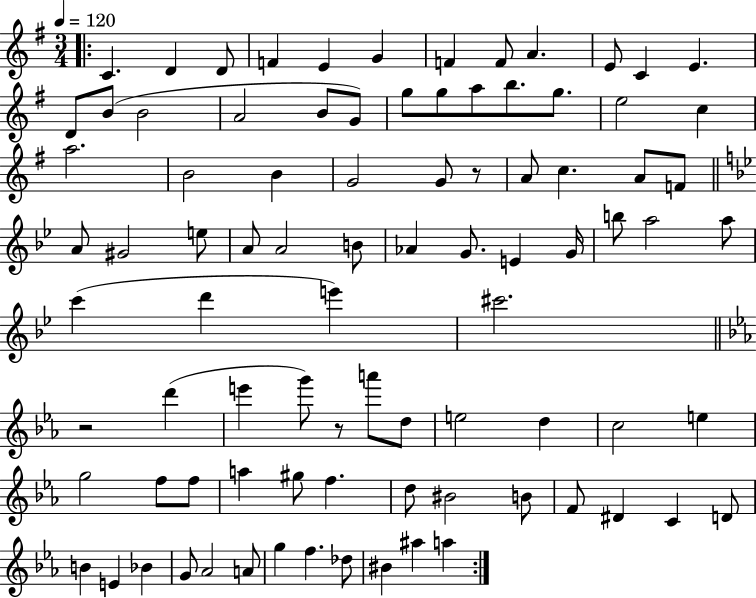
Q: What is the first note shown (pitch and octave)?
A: C4